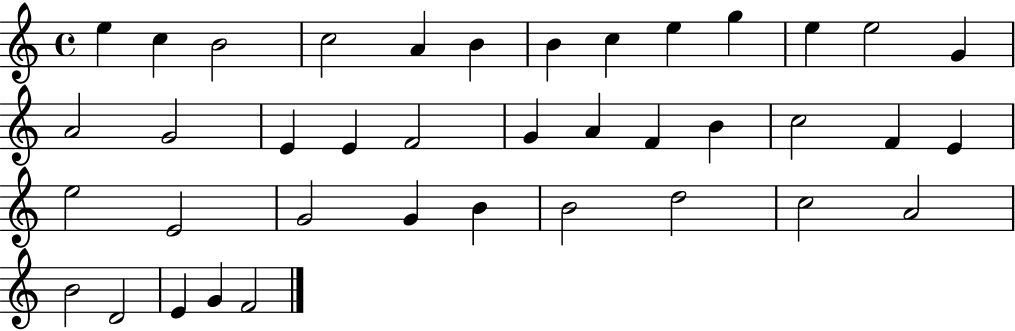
X:1
T:
M:C
L:1/8
K:C
e2 c2 B4 | c4 A2 B2 | B2 c2 e2 g2 | e2 e4 G2 |
A4 G4 | E2 E2 F4 | G2 A2 F2 B2 | c4 F2 E2 |
e4 E4 | G4 G2 B2 | B4 d4 | c4 A4 |
B4 D4 | E2 G2 F4 |]